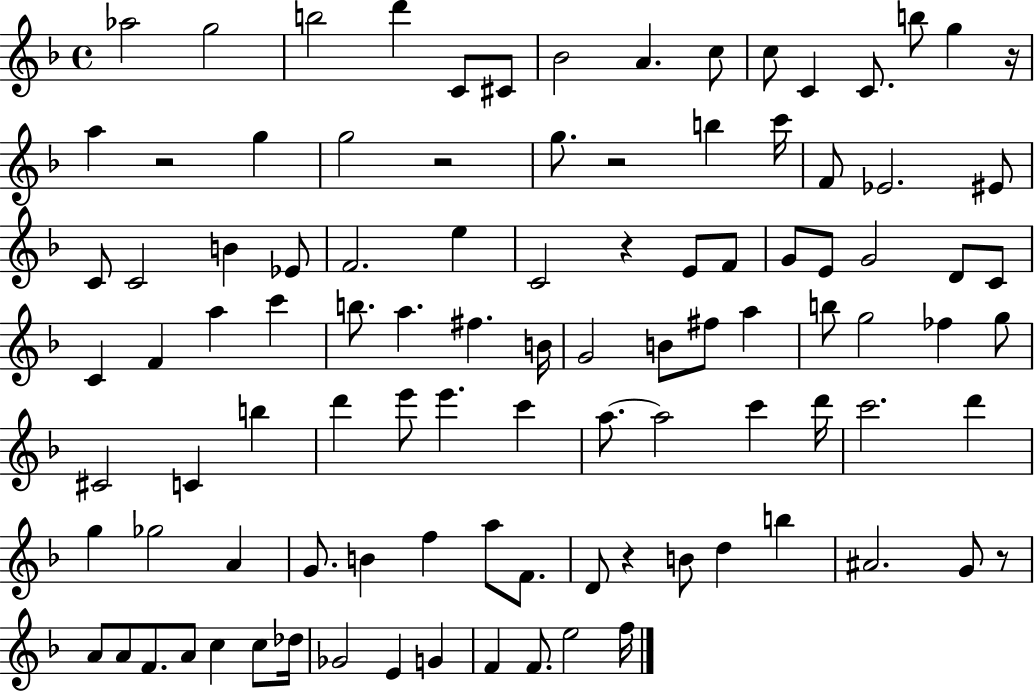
{
  \clef treble
  \time 4/4
  \defaultTimeSignature
  \key f \major
  aes''2 g''2 | b''2 d'''4 c'8 cis'8 | bes'2 a'4. c''8 | c''8 c'4 c'8. b''8 g''4 r16 | \break a''4 r2 g''4 | g''2 r2 | g''8. r2 b''4 c'''16 | f'8 ees'2. eis'8 | \break c'8 c'2 b'4 ees'8 | f'2. e''4 | c'2 r4 e'8 f'8 | g'8 e'8 g'2 d'8 c'8 | \break c'4 f'4 a''4 c'''4 | b''8. a''4. fis''4. b'16 | g'2 b'8 fis''8 a''4 | b''8 g''2 fes''4 g''8 | \break cis'2 c'4 b''4 | d'''4 e'''8 e'''4. c'''4 | a''8.~ a''2 c'''4 d'''16 | c'''2. d'''4 | \break g''4 ges''2 a'4 | g'8. b'4 f''4 a''8 f'8. | d'8 r4 b'8 d''4 b''4 | ais'2. g'8 r8 | \break a'8 a'8 f'8. a'8 c''4 c''8 des''16 | ges'2 e'4 g'4 | f'4 f'8. e''2 f''16 | \bar "|."
}